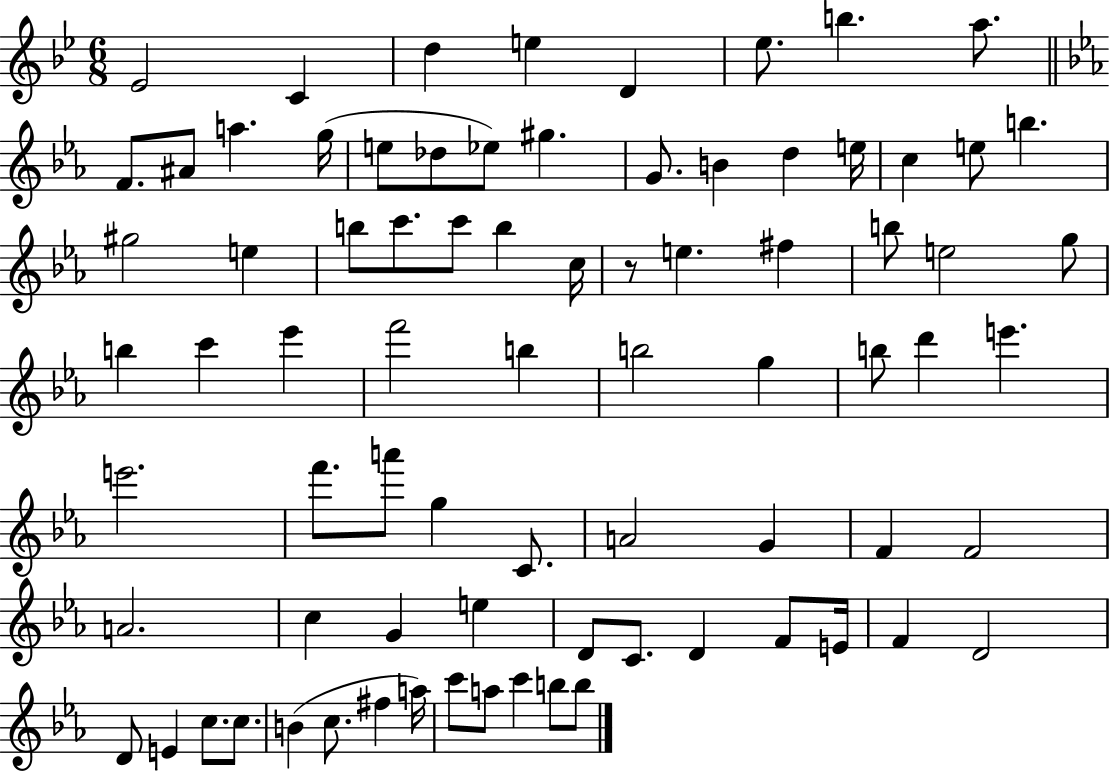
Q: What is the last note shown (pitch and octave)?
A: B5